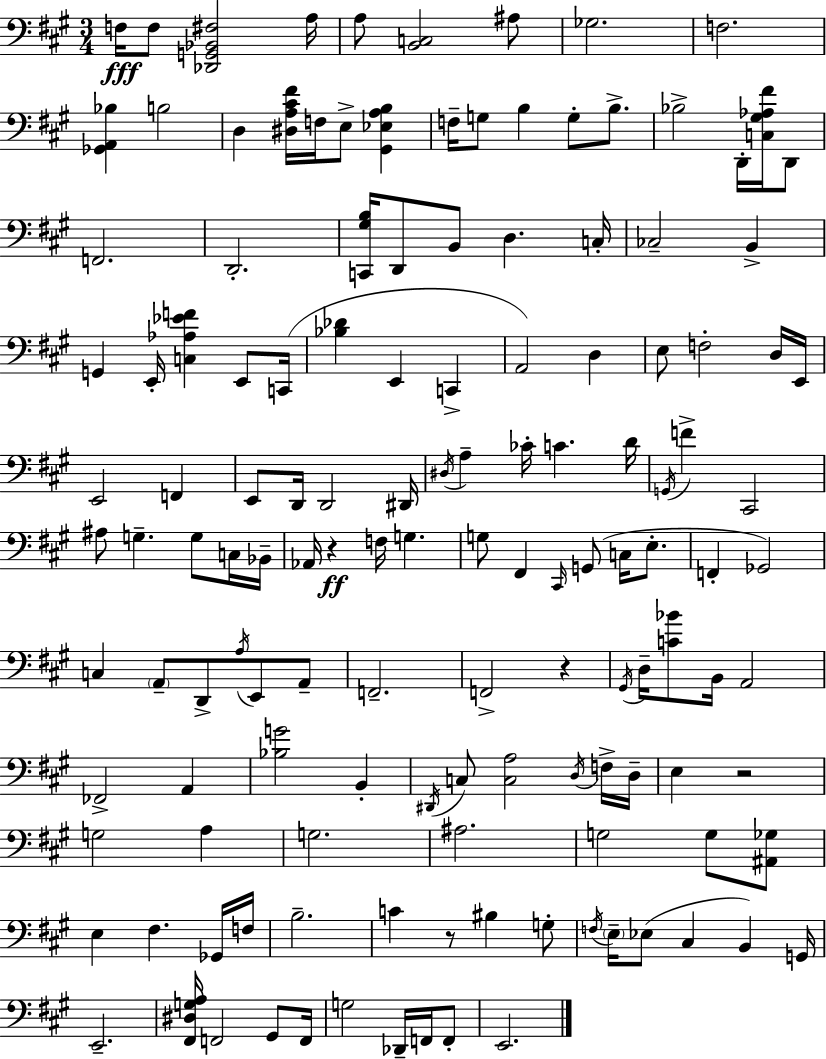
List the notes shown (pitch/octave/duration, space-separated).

F3/s F3/e [Db2,G2,Bb2,F#3]/h A3/s A3/e [B2,C3]/h A#3/e Gb3/h. F3/h. [Gb2,A2,Bb3]/q B3/h D3/q [D#3,A3,C#4,F#4]/s F3/s E3/e [G#2,Eb3,A3,B3]/q F3/s G3/e B3/q G3/e B3/e. Bb3/h D2/s [C3,G#3,Ab3,F#4]/s D2/e F2/h. D2/h. [C2,G#3,B3]/s D2/e B2/e D3/q. C3/s Cb3/h B2/q G2/q E2/s [C3,Ab3,Eb4,F4]/q E2/e C2/s [Bb3,Db4]/q E2/q C2/q A2/h D3/q E3/e F3/h D3/s E2/s E2/h F2/q E2/e D2/s D2/h D#2/s {D#3/s} A3/q Cb4/s C4/q. D4/s {G2/s} F4/q C#2/h A#3/e G3/q. G3/e C3/s Bb2/s Ab2/s R/q F3/s G3/q. G3/e F#2/q {C#2/s} G2/e C3/s E3/e. F2/q Gb2/h C3/q A2/e D2/e {A3/s} E2/e A2/e F2/h. F2/h R/q {G#2/s} D3/s [C4,Bb4]/e B2/s A2/h Fb2/h A2/q [Bb3,G4]/h B2/q {D#2/s} C3/e [C3,A3]/h {D3/s} F3/s D3/s E3/q R/h G3/h A3/q G3/h. A#3/h. G3/h G3/e [A#2,Gb3]/e E3/q F#3/q. Gb2/s F3/s B3/h. C4/q R/e B#3/q G3/e {F3/s} E3/s Eb3/e C#3/q B2/q G2/s E2/h. [F#2,D#3,G3,A3]/s F2/h G#2/e F2/s G3/h Db2/s F2/s F2/e E2/h.